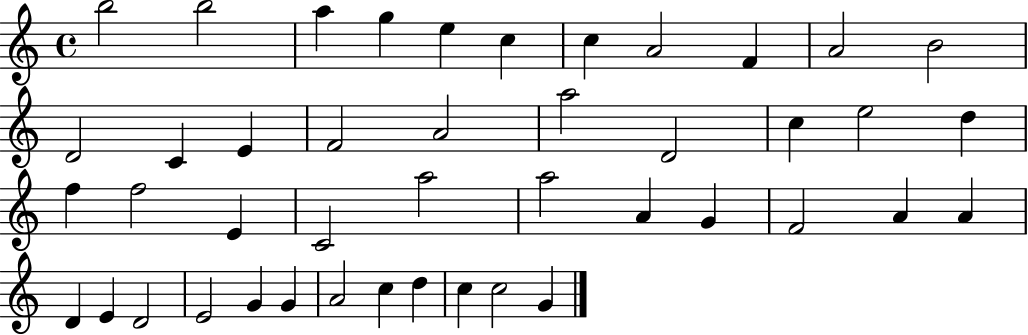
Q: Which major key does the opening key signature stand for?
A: C major